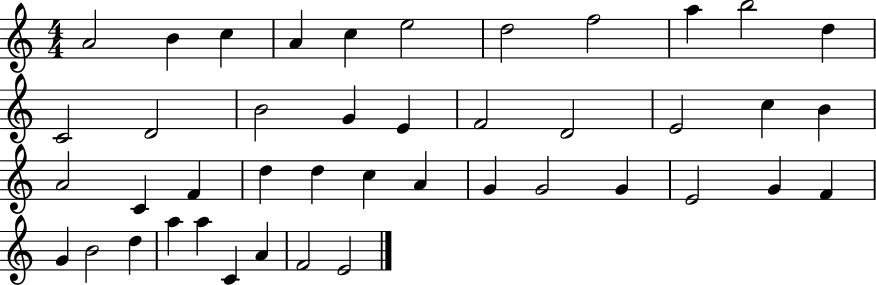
A4/h B4/q C5/q A4/q C5/q E5/h D5/h F5/h A5/q B5/h D5/q C4/h D4/h B4/h G4/q E4/q F4/h D4/h E4/h C5/q B4/q A4/h C4/q F4/q D5/q D5/q C5/q A4/q G4/q G4/h G4/q E4/h G4/q F4/q G4/q B4/h D5/q A5/q A5/q C4/q A4/q F4/h E4/h